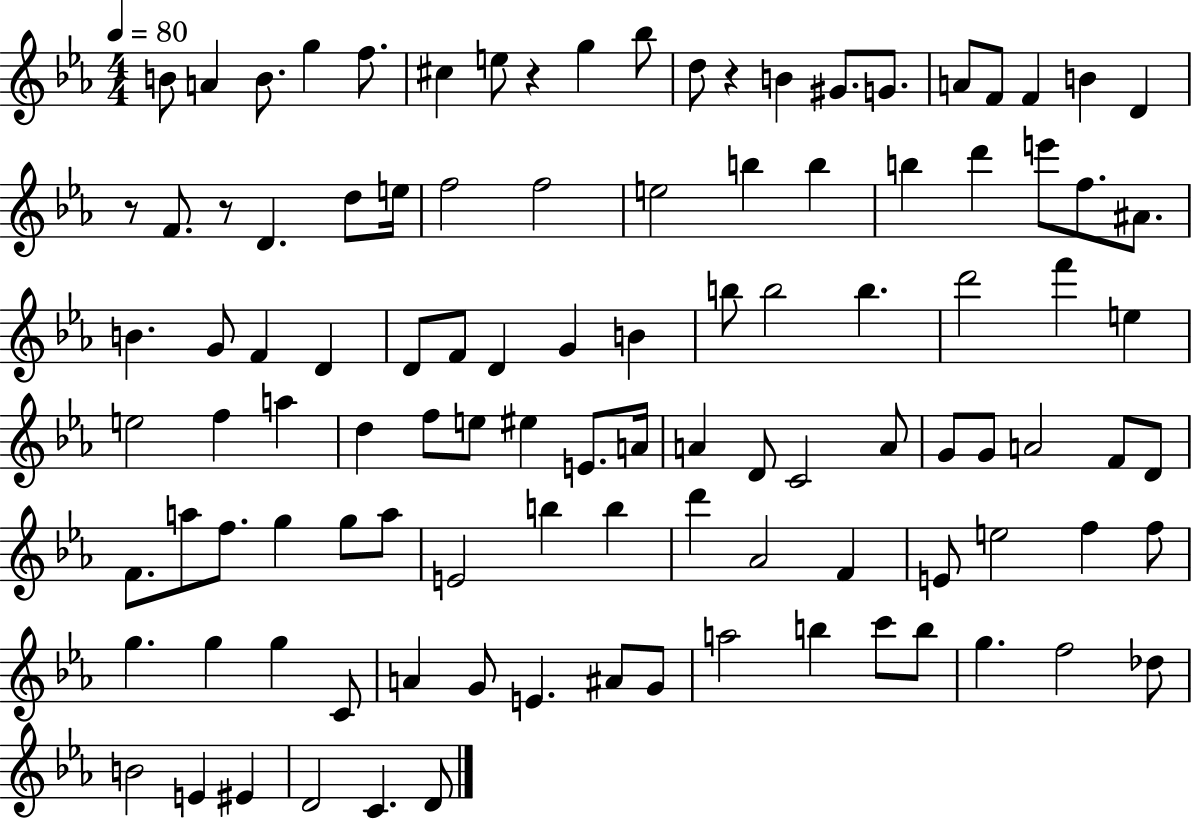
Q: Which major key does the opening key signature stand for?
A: Eb major